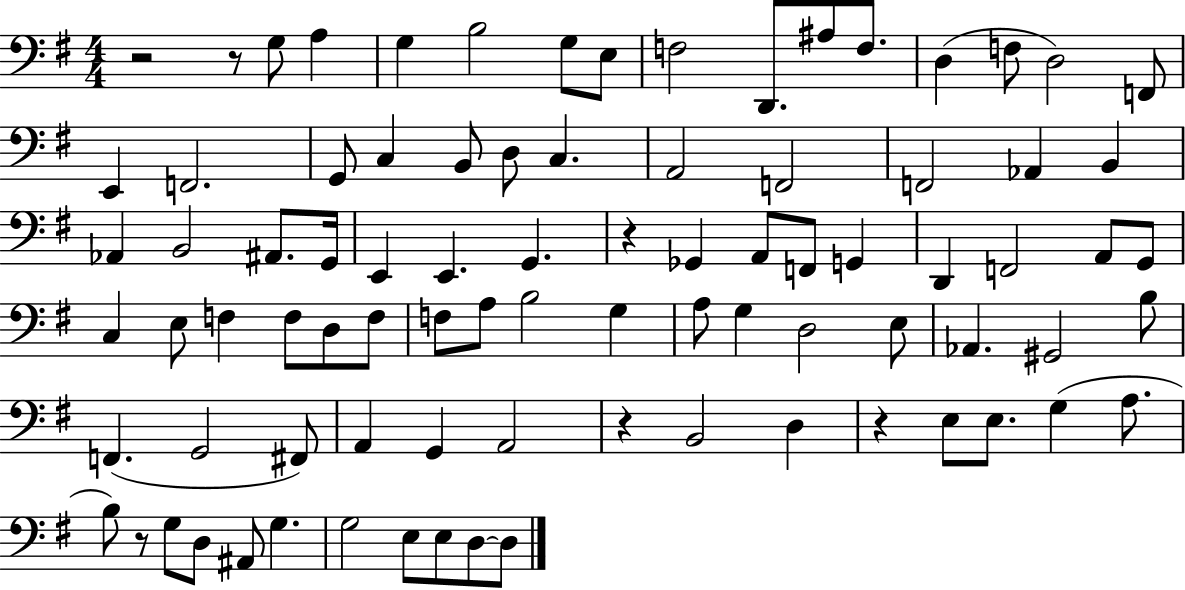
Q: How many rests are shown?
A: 6